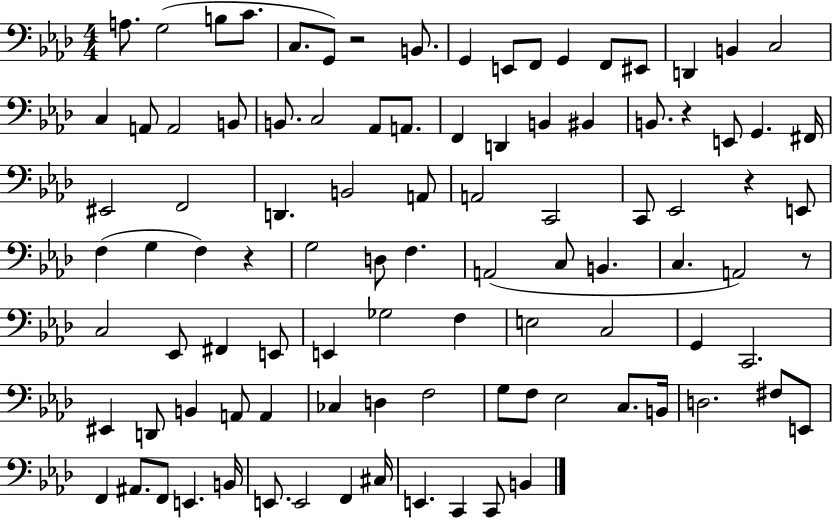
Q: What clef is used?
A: bass